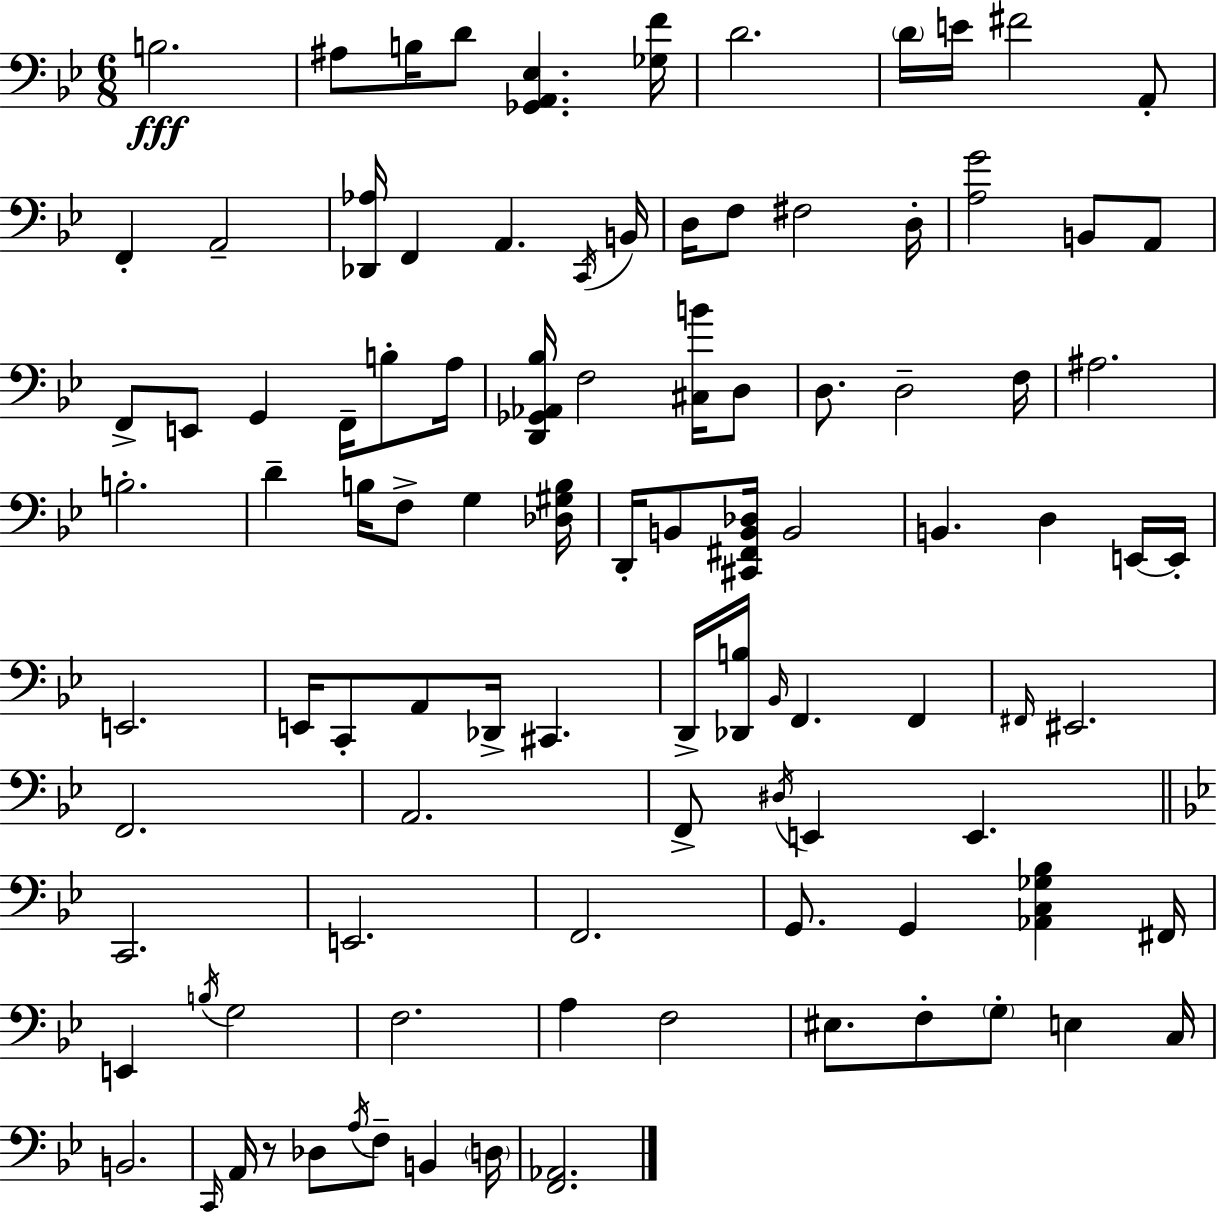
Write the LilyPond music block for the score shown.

{
  \clef bass
  \numericTimeSignature
  \time 6/8
  \key bes \major
  b2.\fff | ais8 b16 d'8 <ges, a, ees>4. <ges f'>16 | d'2. | \parenthesize d'16 e'16 fis'2 a,8-. | \break f,4-. a,2-- | <des, aes>16 f,4 a,4. \acciaccatura { c,16 } b,16 | d16 f8 fis2 d16-. | <a g'>2 b,8 a,8 | \break f,8-> e,8 g,4 f,16-- b8-. a16 | <d, ges, aes, bes>16 f2 <cis b'>16 d8 | d8. d2-- f16 | ais2. | \break b2.-. | d'4-- b16 f8-> g4 <des gis b>16 | d,16-. b,8 <cis, fis, b, des>16 b,2 | b,4. d4 e,16~ e,16-. | \break e,2. | e,16 c,8-. a,8 des,16-> cis,4. | d,16-> <des, b>16 \grace { bes,16 } f,4. f,4 | \grace { fis,16 } eis,2. | \break f,2. | a,2. | f,8-> \acciaccatura { dis16 } e,4 e,4. | \bar "||" \break \key g \minor c,2. | e,2. | f,2. | g,8. g,4 <aes, c ges bes>4 fis,16 | \break e,4 \acciaccatura { b16 } g2 | f2. | a4 f2 | eis8. f8-. \parenthesize g8-. e4 c16 | \break b,2. | \grace { c,16 } a,16 r8 des8 \acciaccatura { a16 } f8-- b,4 \parenthesize d16 | <f, aes,>2. | \bar "|."
}